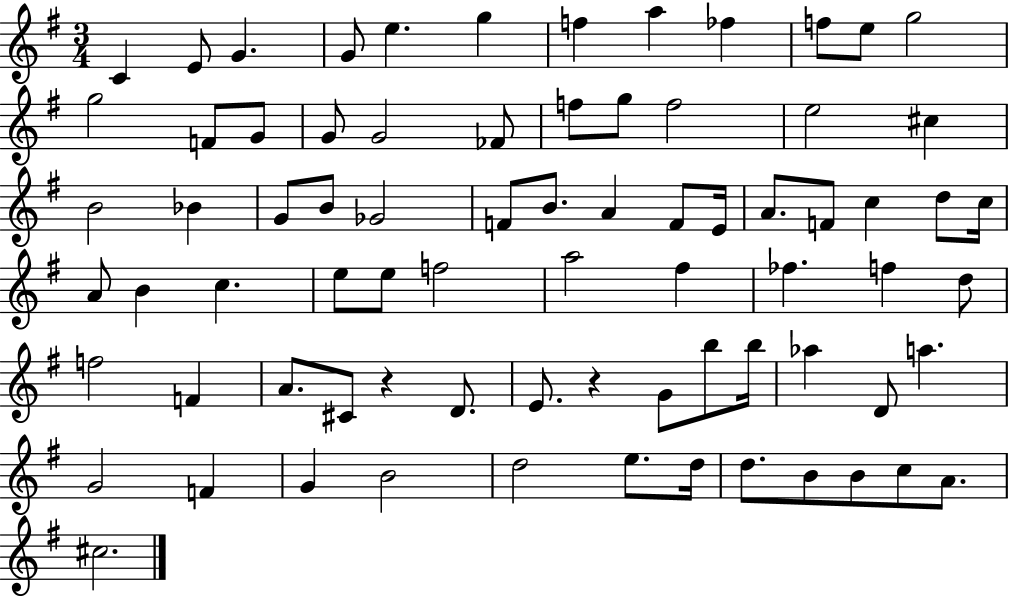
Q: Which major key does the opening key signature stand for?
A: G major